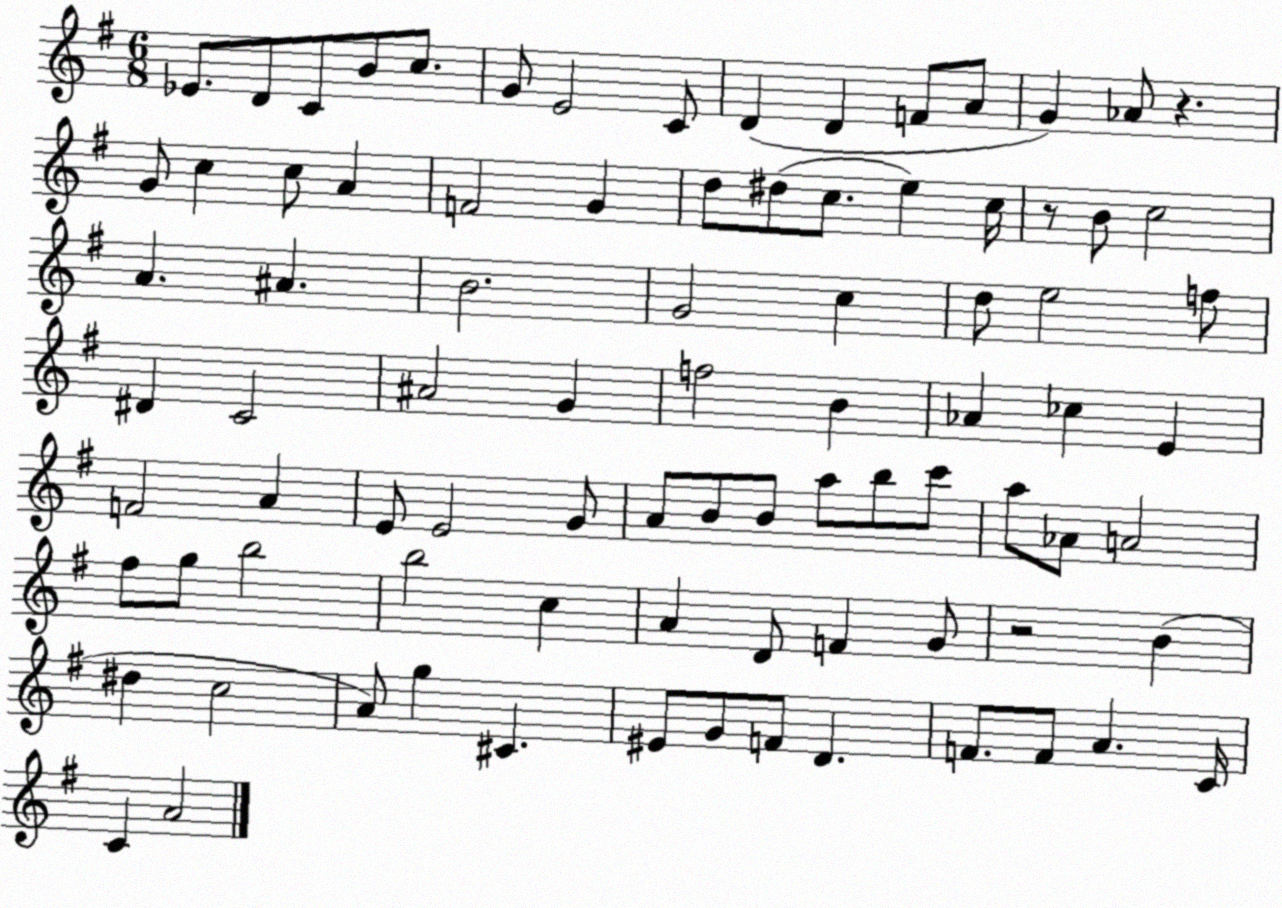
X:1
T:
M:6/8
L:1/8
K:G
_E3/2 D C B c3/2 | G E4 C | (D2 D2 =F A | G2) _A z3 |
G c2 c A2 | =F4 G2 | d (^d c3/2 e2) c/2 | z B c4 |
A3 ^A3 | B6 | G4 c2 | d e4 =f |
^D2 C4 | ^A4 G2 | =f4 B2 | _A2 _c2 E2 |
=F4 A2 | E E4 G | A B B a b c' | a _A =A4 |
f g b4 | b4 c2 | A2 D =F2 G | z4 (B2 |
^d2 c4 | A) g2 ^C3 | ^E G =F D3 | =F3/2 =F A3 C/2 |
C2 A4 |]